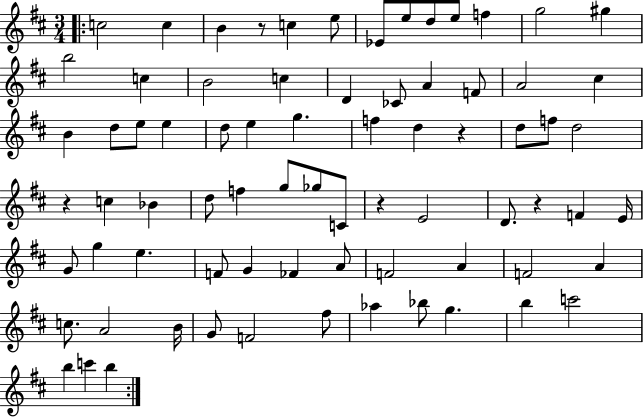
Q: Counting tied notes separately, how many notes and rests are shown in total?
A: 75